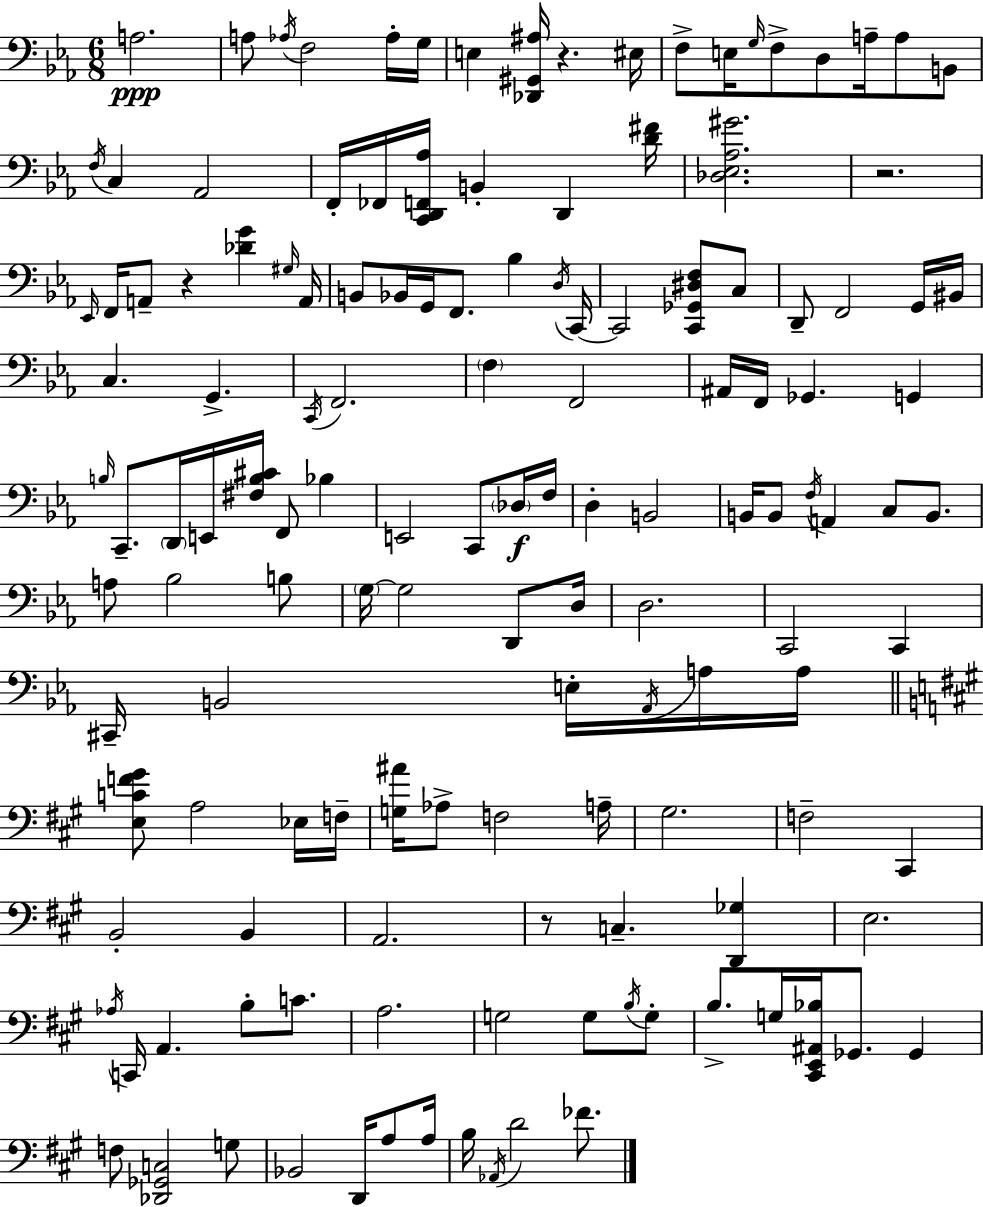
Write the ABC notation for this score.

X:1
T:
M:6/8
L:1/8
K:Eb clef=bass
!ppp!=A,6 | =A, {/_A,/2} F,4 ._A,/2 G,/2 | =E,2 [_D,,^G,,^A,]/2 z3 ^E,/2 | !accent!F, =E,/2 {G,/2} !accent!F, D, !tenuto!=A,/2 =A, =B,, |
{/F,/2} C,2 A,,4 | .F,,/2 _F,,/2 [C,,D,,=F,,A,]/2 .=B,,2 D,,2 [D^F]/2 | [_D,E,A,^G]6 | z6 |
{E,,/2} F,,/2 !tenuto!=A,, z2 [_DG]2 {^G,/2} =A,,/2 | =B,, _B,,/2 G,,/2 F,,3/2 _B,2 {/D,/2} C,,/2- | C,,4 [C,,_G,,^D,F,] C, | !tenuto!D,, F,,4 G,,/2 ^B,,/2 |
C,3 !accent!G,,3 | {/C,,/2} F,,6 | F,2 F,,4 | ^A,,/2 F,,/2 _G,,3 =G,,2 |
{=B,/2} !tenuto!C,,3/2 D,,/2 =E,,/2 [^F,=B,^C]/2 =F,, _B,2 | =E,,4 C,, !f!_D,/2 F,/2 | .D,2 =B,,4 | =B,,/2 =B,, {/F,/2} =A,,2 C, =B,,3/2 |
=A, B,4 =B, | G,/2- G,4 D,, D,/2 | D,6 | C,,4 C,,2 |
!tenuto!^C,,/2 =B,,4 .=E,/2 {/A,,/2} =A,/2 =A,/2 ||
K:A clef=bass
[E,=C=FG] A,4 _E,/2 !tenuto!=F,/2 | [=G,^A]/2 !accent!_A, =F,4 !tenuto!=A,/2 | G,6 | !tenuto!=F,4 C,,2 |
.B,,4 B,,2 | A,,6 | z !tenuto!=C,3 [D,,_G,]2 | E,6 |
{/_A,/2} =C,,/2 =A,,3 .B, =C3/2 | A,6 | =G,4 =G, {/B,/2} .=G, | !accent!B,3/2 =G,/2 [C,,E,,^A,,_B,]/2 _G,,3/2 _G,,2 |
=F, [_D,,_G,,=C,]4 =G, | _B,,4 D,,/2 A, A,/2 | B,/2 {/_A,,/2} D4 _F3/2 |]